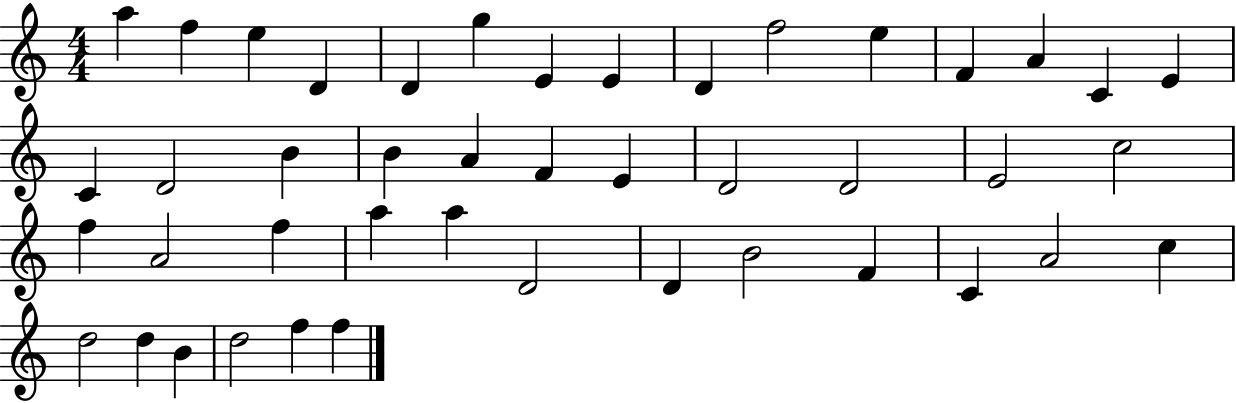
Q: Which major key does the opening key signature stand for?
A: C major